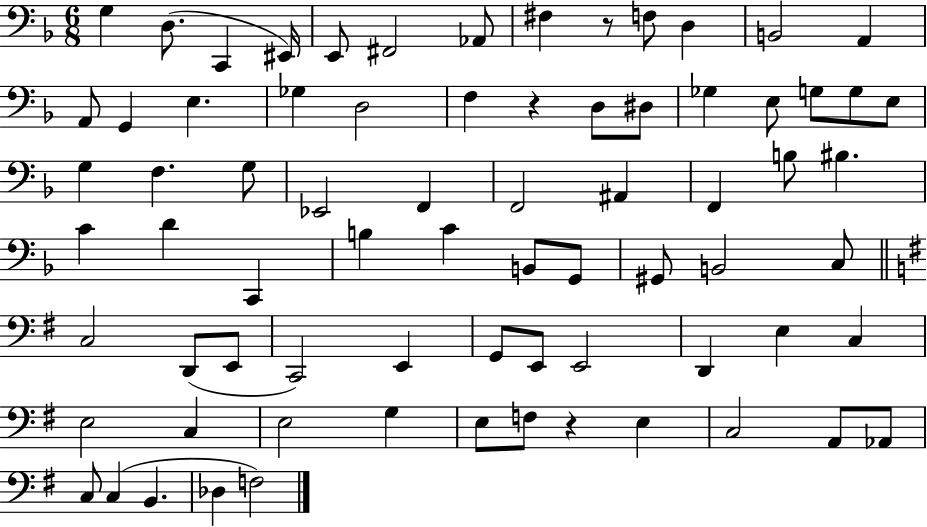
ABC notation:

X:1
T:
M:6/8
L:1/8
K:F clef=bass
G,2 (D,3/2 C,,2 ^E,,/2) | E,, ^F,,4 _A,, | ^F,2 z =F, D,2 | =B,,4 A,,2 |
A,, G,,2 E,3 | _G,2 D,4 | F,2 z2 D, ^D, | _G,2 E, =G, =G, E, |
G,2 F,3 G, | _E,,4 F,,2 | F,,4 ^A,,2 | F,,2 =B, ^B,3 |
C2 D2 C,,2 | =B,2 C2 =B,, G,, | ^G,, =B,,4 C, ||
K:Em clef=bass
C,4 (D,, E,, | C,,4) E,,2 | G,, E,, E,,4 | D,,2 E,2 C,2 |
E,4 C,2 | E,4 G,2 | E, =F, z2 E,2 | C,4 A,, _A,, |
C, (C,2 B,,3 | _D,2 =F,4) |]